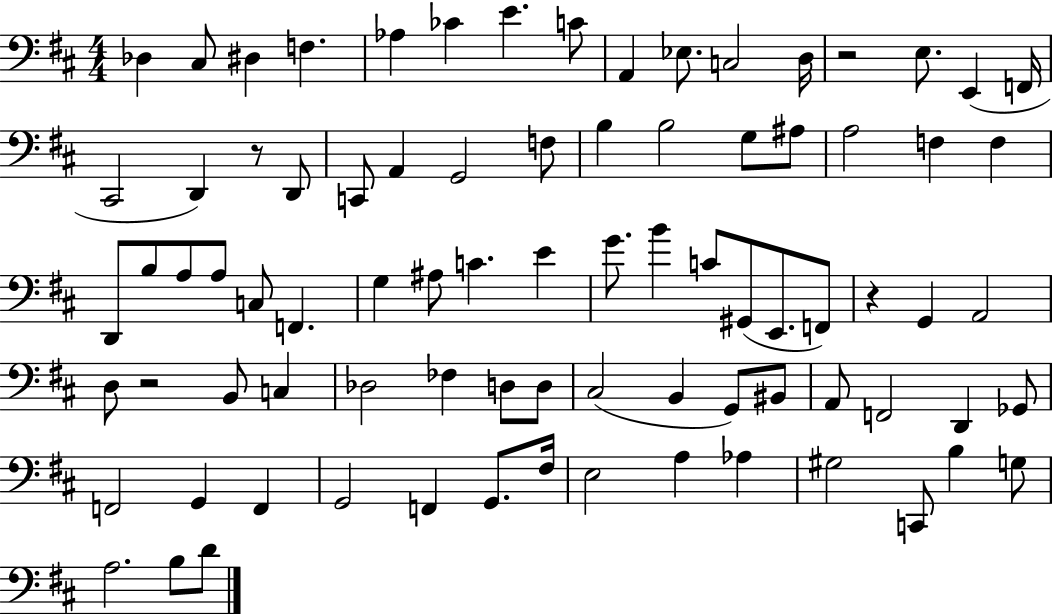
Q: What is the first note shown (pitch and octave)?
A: Db3